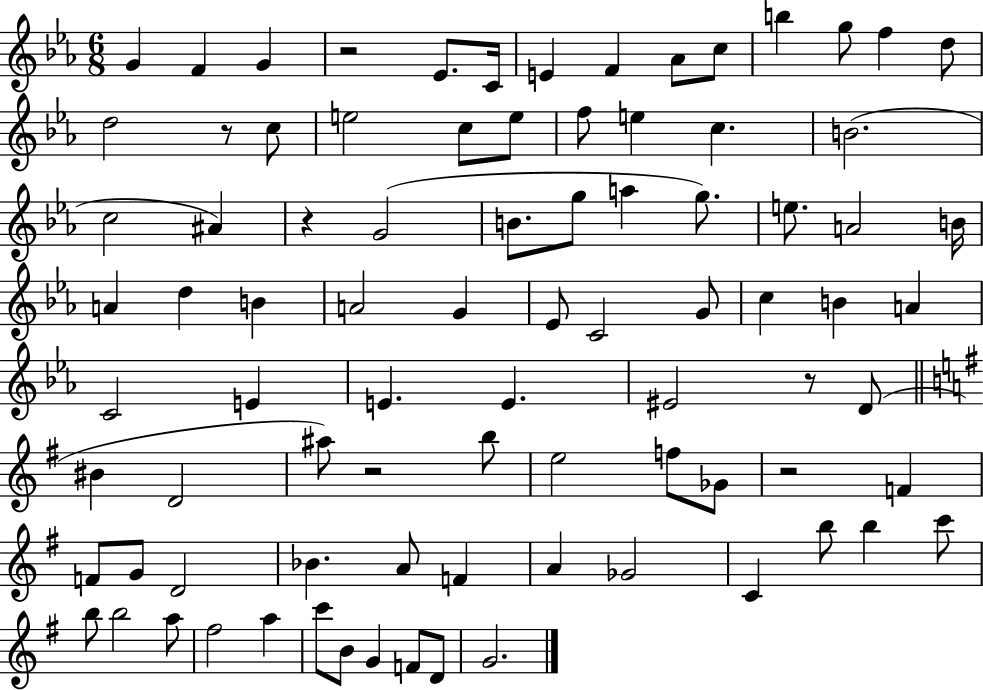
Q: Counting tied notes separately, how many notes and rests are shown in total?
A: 86